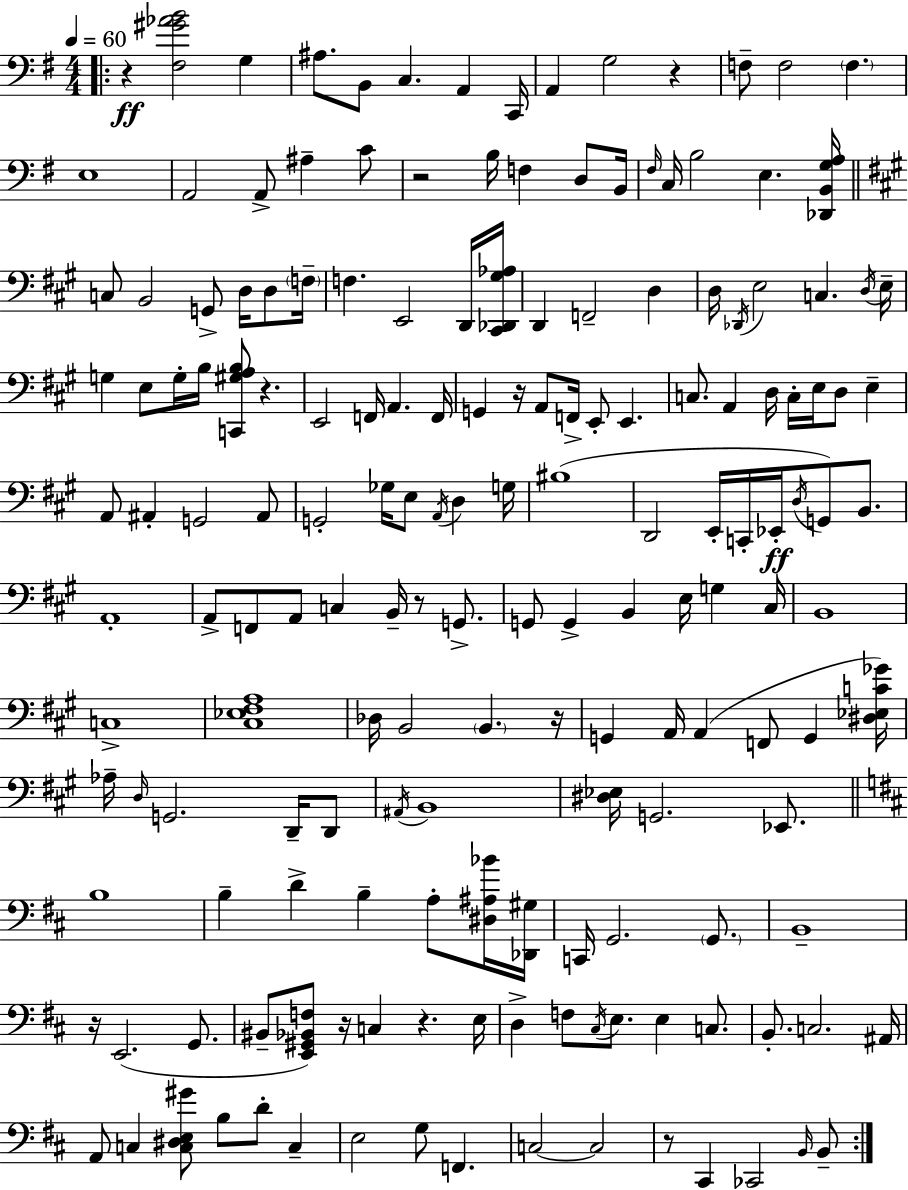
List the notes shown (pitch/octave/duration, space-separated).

R/q [F#3,G#4,Ab4,B4]/h G3/q A#3/e. B2/e C3/q. A2/q C2/s A2/q G3/h R/q F3/e F3/h F3/q. E3/w A2/h A2/e A#3/q C4/e R/h B3/s F3/q D3/e B2/s {F#3/s} C3/s B3/h E3/q. [Db2,B2,G3,A3]/s C3/e B2/h G2/e D3/s D3/e F3/s F3/q. E2/h D2/s [C#2,Db2,G#3,Ab3]/s D2/q F2/h D3/q D3/s {Db2/s} E3/h C3/q. {D3/s} E3/s G3/q E3/e G3/s B3/s [C2,G#3,A3,B3]/e R/q. E2/h F2/s A2/q. F2/s G2/q R/s A2/e F2/s E2/e E2/q. C3/e. A2/q D3/s C3/s E3/s D3/e E3/q A2/e A#2/q G2/h A#2/e G2/h Gb3/s E3/e {A2/s} D3/q G3/s B#3/w D2/h E2/s C2/s Eb2/s {D3/s} G2/e B2/e. A2/w A2/e F2/e A2/e C3/q B2/s R/e G2/e. G2/e G2/q B2/q E3/s G3/q C#3/s B2/w C3/w [C#3,Eb3,F#3,A3]/w Db3/s B2/h B2/q. R/s G2/q A2/s A2/q F2/e G2/q [D#3,Eb3,C4,Gb4]/s Ab3/s {D3/s} G2/h. D2/s D2/e {A#2/s} B2/w [D#3,Eb3]/s G2/h. Eb2/e. B3/w B3/q D4/q B3/q A3/e [D#3,A#3,Bb4]/s [Db2,G#3]/s C2/s G2/h. G2/e. B2/w R/s E2/h. G2/e. B#2/e [E2,G#2,Bb2,F3]/e R/s C3/q R/q. E3/s D3/q F3/e {C#3/s} E3/e. E3/q C3/e. B2/e. C3/h. A#2/s A2/e C3/q [C3,D#3,E3,G#4]/e B3/e D4/e C3/q E3/h G3/e F2/q. C3/h C3/h R/e C#2/q Cb2/h {B2/s} B2/e